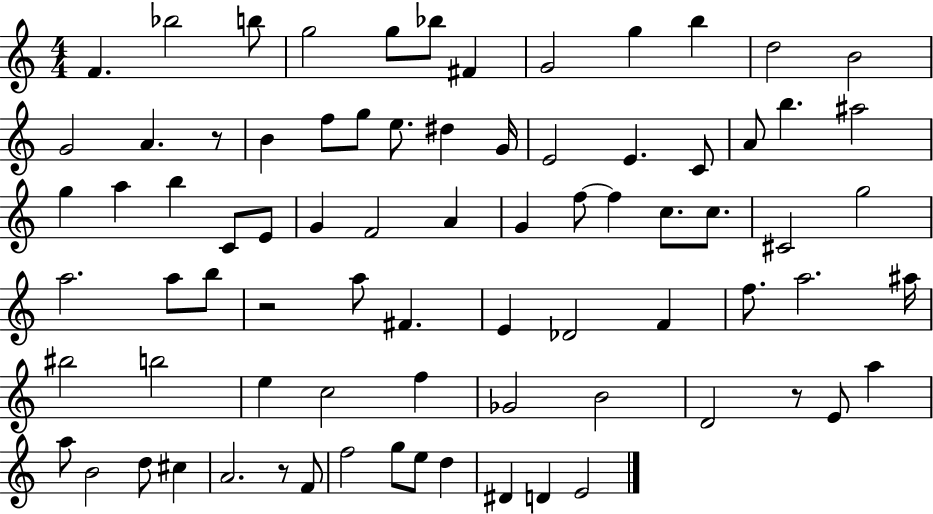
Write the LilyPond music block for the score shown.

{
  \clef treble
  \numericTimeSignature
  \time 4/4
  \key c \major
  f'4. bes''2 b''8 | g''2 g''8 bes''8 fis'4 | g'2 g''4 b''4 | d''2 b'2 | \break g'2 a'4. r8 | b'4 f''8 g''8 e''8. dis''4 g'16 | e'2 e'4. c'8 | a'8 b''4. ais''2 | \break g''4 a''4 b''4 c'8 e'8 | g'4 f'2 a'4 | g'4 f''8~ f''4 c''8. c''8. | cis'2 g''2 | \break a''2. a''8 b''8 | r2 a''8 fis'4. | e'4 des'2 f'4 | f''8. a''2. ais''16 | \break bis''2 b''2 | e''4 c''2 f''4 | ges'2 b'2 | d'2 r8 e'8 a''4 | \break a''8 b'2 d''8 cis''4 | a'2. r8 f'8 | f''2 g''8 e''8 d''4 | dis'4 d'4 e'2 | \break \bar "|."
}